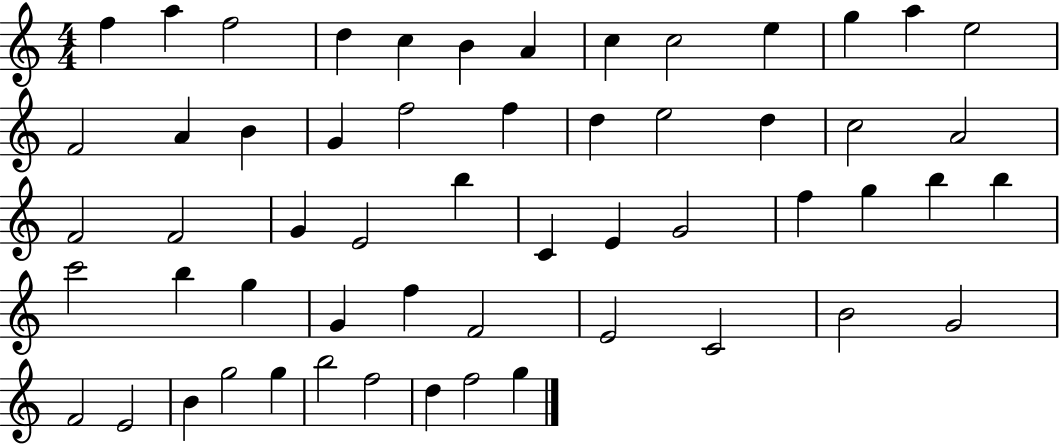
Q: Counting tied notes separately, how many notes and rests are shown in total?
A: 56